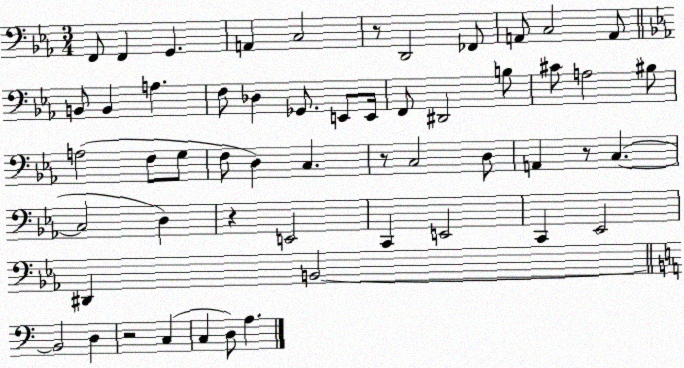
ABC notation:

X:1
T:
M:3/4
L:1/8
K:Eb clef=bass
F,, F,,2 G,,3 | =A,,2 C,4 | z D,,4 _F,, | =A,, C,4 =A,, ||
K:Eb clef=bass
=B,, =B,,2 =A,3 | F, _D,2 _G,,3/2 =E,, =E,,/2 | F,, ^D,,4 =B, | ^C =A,4 ^B, |
(=A,4 F, G, | F, D,2) C,3 | z C,4 D, | =A,,2 z (C,3- |
C,4 D,2) | z2 =E,,4 | C,,2 =E,,4 | C,,2 E,,4 |
^D,,2 =B,,4- ||
K:C clef=bass
B,,4 D,2 | z4 (C,2 | C,2 D,) A,3 |]